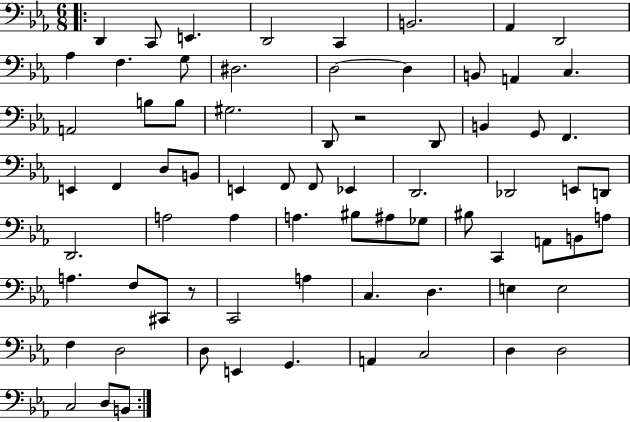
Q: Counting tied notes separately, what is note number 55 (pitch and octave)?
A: A3